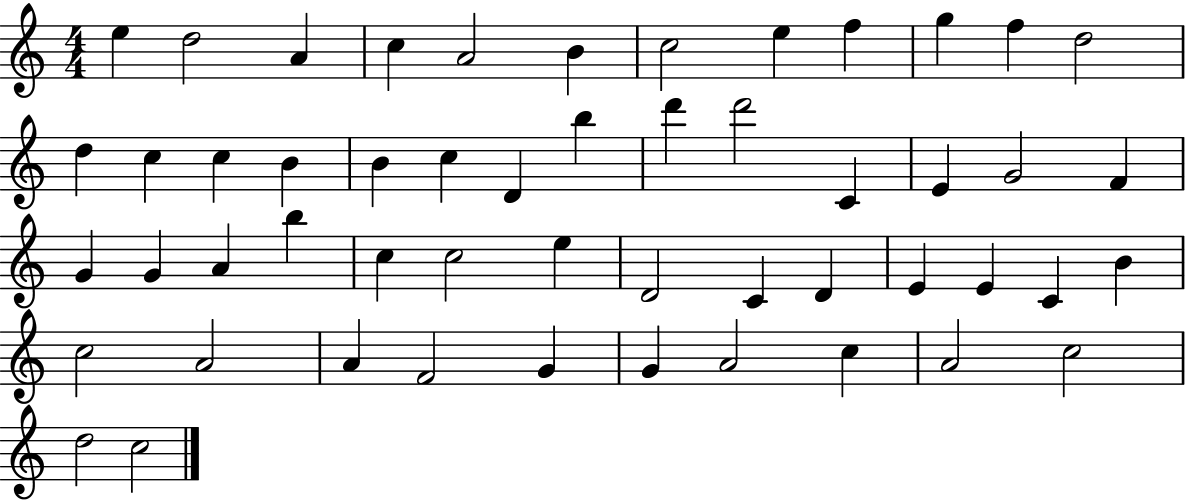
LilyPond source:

{
  \clef treble
  \numericTimeSignature
  \time 4/4
  \key c \major
  e''4 d''2 a'4 | c''4 a'2 b'4 | c''2 e''4 f''4 | g''4 f''4 d''2 | \break d''4 c''4 c''4 b'4 | b'4 c''4 d'4 b''4 | d'''4 d'''2 c'4 | e'4 g'2 f'4 | \break g'4 g'4 a'4 b''4 | c''4 c''2 e''4 | d'2 c'4 d'4 | e'4 e'4 c'4 b'4 | \break c''2 a'2 | a'4 f'2 g'4 | g'4 a'2 c''4 | a'2 c''2 | \break d''2 c''2 | \bar "|."
}